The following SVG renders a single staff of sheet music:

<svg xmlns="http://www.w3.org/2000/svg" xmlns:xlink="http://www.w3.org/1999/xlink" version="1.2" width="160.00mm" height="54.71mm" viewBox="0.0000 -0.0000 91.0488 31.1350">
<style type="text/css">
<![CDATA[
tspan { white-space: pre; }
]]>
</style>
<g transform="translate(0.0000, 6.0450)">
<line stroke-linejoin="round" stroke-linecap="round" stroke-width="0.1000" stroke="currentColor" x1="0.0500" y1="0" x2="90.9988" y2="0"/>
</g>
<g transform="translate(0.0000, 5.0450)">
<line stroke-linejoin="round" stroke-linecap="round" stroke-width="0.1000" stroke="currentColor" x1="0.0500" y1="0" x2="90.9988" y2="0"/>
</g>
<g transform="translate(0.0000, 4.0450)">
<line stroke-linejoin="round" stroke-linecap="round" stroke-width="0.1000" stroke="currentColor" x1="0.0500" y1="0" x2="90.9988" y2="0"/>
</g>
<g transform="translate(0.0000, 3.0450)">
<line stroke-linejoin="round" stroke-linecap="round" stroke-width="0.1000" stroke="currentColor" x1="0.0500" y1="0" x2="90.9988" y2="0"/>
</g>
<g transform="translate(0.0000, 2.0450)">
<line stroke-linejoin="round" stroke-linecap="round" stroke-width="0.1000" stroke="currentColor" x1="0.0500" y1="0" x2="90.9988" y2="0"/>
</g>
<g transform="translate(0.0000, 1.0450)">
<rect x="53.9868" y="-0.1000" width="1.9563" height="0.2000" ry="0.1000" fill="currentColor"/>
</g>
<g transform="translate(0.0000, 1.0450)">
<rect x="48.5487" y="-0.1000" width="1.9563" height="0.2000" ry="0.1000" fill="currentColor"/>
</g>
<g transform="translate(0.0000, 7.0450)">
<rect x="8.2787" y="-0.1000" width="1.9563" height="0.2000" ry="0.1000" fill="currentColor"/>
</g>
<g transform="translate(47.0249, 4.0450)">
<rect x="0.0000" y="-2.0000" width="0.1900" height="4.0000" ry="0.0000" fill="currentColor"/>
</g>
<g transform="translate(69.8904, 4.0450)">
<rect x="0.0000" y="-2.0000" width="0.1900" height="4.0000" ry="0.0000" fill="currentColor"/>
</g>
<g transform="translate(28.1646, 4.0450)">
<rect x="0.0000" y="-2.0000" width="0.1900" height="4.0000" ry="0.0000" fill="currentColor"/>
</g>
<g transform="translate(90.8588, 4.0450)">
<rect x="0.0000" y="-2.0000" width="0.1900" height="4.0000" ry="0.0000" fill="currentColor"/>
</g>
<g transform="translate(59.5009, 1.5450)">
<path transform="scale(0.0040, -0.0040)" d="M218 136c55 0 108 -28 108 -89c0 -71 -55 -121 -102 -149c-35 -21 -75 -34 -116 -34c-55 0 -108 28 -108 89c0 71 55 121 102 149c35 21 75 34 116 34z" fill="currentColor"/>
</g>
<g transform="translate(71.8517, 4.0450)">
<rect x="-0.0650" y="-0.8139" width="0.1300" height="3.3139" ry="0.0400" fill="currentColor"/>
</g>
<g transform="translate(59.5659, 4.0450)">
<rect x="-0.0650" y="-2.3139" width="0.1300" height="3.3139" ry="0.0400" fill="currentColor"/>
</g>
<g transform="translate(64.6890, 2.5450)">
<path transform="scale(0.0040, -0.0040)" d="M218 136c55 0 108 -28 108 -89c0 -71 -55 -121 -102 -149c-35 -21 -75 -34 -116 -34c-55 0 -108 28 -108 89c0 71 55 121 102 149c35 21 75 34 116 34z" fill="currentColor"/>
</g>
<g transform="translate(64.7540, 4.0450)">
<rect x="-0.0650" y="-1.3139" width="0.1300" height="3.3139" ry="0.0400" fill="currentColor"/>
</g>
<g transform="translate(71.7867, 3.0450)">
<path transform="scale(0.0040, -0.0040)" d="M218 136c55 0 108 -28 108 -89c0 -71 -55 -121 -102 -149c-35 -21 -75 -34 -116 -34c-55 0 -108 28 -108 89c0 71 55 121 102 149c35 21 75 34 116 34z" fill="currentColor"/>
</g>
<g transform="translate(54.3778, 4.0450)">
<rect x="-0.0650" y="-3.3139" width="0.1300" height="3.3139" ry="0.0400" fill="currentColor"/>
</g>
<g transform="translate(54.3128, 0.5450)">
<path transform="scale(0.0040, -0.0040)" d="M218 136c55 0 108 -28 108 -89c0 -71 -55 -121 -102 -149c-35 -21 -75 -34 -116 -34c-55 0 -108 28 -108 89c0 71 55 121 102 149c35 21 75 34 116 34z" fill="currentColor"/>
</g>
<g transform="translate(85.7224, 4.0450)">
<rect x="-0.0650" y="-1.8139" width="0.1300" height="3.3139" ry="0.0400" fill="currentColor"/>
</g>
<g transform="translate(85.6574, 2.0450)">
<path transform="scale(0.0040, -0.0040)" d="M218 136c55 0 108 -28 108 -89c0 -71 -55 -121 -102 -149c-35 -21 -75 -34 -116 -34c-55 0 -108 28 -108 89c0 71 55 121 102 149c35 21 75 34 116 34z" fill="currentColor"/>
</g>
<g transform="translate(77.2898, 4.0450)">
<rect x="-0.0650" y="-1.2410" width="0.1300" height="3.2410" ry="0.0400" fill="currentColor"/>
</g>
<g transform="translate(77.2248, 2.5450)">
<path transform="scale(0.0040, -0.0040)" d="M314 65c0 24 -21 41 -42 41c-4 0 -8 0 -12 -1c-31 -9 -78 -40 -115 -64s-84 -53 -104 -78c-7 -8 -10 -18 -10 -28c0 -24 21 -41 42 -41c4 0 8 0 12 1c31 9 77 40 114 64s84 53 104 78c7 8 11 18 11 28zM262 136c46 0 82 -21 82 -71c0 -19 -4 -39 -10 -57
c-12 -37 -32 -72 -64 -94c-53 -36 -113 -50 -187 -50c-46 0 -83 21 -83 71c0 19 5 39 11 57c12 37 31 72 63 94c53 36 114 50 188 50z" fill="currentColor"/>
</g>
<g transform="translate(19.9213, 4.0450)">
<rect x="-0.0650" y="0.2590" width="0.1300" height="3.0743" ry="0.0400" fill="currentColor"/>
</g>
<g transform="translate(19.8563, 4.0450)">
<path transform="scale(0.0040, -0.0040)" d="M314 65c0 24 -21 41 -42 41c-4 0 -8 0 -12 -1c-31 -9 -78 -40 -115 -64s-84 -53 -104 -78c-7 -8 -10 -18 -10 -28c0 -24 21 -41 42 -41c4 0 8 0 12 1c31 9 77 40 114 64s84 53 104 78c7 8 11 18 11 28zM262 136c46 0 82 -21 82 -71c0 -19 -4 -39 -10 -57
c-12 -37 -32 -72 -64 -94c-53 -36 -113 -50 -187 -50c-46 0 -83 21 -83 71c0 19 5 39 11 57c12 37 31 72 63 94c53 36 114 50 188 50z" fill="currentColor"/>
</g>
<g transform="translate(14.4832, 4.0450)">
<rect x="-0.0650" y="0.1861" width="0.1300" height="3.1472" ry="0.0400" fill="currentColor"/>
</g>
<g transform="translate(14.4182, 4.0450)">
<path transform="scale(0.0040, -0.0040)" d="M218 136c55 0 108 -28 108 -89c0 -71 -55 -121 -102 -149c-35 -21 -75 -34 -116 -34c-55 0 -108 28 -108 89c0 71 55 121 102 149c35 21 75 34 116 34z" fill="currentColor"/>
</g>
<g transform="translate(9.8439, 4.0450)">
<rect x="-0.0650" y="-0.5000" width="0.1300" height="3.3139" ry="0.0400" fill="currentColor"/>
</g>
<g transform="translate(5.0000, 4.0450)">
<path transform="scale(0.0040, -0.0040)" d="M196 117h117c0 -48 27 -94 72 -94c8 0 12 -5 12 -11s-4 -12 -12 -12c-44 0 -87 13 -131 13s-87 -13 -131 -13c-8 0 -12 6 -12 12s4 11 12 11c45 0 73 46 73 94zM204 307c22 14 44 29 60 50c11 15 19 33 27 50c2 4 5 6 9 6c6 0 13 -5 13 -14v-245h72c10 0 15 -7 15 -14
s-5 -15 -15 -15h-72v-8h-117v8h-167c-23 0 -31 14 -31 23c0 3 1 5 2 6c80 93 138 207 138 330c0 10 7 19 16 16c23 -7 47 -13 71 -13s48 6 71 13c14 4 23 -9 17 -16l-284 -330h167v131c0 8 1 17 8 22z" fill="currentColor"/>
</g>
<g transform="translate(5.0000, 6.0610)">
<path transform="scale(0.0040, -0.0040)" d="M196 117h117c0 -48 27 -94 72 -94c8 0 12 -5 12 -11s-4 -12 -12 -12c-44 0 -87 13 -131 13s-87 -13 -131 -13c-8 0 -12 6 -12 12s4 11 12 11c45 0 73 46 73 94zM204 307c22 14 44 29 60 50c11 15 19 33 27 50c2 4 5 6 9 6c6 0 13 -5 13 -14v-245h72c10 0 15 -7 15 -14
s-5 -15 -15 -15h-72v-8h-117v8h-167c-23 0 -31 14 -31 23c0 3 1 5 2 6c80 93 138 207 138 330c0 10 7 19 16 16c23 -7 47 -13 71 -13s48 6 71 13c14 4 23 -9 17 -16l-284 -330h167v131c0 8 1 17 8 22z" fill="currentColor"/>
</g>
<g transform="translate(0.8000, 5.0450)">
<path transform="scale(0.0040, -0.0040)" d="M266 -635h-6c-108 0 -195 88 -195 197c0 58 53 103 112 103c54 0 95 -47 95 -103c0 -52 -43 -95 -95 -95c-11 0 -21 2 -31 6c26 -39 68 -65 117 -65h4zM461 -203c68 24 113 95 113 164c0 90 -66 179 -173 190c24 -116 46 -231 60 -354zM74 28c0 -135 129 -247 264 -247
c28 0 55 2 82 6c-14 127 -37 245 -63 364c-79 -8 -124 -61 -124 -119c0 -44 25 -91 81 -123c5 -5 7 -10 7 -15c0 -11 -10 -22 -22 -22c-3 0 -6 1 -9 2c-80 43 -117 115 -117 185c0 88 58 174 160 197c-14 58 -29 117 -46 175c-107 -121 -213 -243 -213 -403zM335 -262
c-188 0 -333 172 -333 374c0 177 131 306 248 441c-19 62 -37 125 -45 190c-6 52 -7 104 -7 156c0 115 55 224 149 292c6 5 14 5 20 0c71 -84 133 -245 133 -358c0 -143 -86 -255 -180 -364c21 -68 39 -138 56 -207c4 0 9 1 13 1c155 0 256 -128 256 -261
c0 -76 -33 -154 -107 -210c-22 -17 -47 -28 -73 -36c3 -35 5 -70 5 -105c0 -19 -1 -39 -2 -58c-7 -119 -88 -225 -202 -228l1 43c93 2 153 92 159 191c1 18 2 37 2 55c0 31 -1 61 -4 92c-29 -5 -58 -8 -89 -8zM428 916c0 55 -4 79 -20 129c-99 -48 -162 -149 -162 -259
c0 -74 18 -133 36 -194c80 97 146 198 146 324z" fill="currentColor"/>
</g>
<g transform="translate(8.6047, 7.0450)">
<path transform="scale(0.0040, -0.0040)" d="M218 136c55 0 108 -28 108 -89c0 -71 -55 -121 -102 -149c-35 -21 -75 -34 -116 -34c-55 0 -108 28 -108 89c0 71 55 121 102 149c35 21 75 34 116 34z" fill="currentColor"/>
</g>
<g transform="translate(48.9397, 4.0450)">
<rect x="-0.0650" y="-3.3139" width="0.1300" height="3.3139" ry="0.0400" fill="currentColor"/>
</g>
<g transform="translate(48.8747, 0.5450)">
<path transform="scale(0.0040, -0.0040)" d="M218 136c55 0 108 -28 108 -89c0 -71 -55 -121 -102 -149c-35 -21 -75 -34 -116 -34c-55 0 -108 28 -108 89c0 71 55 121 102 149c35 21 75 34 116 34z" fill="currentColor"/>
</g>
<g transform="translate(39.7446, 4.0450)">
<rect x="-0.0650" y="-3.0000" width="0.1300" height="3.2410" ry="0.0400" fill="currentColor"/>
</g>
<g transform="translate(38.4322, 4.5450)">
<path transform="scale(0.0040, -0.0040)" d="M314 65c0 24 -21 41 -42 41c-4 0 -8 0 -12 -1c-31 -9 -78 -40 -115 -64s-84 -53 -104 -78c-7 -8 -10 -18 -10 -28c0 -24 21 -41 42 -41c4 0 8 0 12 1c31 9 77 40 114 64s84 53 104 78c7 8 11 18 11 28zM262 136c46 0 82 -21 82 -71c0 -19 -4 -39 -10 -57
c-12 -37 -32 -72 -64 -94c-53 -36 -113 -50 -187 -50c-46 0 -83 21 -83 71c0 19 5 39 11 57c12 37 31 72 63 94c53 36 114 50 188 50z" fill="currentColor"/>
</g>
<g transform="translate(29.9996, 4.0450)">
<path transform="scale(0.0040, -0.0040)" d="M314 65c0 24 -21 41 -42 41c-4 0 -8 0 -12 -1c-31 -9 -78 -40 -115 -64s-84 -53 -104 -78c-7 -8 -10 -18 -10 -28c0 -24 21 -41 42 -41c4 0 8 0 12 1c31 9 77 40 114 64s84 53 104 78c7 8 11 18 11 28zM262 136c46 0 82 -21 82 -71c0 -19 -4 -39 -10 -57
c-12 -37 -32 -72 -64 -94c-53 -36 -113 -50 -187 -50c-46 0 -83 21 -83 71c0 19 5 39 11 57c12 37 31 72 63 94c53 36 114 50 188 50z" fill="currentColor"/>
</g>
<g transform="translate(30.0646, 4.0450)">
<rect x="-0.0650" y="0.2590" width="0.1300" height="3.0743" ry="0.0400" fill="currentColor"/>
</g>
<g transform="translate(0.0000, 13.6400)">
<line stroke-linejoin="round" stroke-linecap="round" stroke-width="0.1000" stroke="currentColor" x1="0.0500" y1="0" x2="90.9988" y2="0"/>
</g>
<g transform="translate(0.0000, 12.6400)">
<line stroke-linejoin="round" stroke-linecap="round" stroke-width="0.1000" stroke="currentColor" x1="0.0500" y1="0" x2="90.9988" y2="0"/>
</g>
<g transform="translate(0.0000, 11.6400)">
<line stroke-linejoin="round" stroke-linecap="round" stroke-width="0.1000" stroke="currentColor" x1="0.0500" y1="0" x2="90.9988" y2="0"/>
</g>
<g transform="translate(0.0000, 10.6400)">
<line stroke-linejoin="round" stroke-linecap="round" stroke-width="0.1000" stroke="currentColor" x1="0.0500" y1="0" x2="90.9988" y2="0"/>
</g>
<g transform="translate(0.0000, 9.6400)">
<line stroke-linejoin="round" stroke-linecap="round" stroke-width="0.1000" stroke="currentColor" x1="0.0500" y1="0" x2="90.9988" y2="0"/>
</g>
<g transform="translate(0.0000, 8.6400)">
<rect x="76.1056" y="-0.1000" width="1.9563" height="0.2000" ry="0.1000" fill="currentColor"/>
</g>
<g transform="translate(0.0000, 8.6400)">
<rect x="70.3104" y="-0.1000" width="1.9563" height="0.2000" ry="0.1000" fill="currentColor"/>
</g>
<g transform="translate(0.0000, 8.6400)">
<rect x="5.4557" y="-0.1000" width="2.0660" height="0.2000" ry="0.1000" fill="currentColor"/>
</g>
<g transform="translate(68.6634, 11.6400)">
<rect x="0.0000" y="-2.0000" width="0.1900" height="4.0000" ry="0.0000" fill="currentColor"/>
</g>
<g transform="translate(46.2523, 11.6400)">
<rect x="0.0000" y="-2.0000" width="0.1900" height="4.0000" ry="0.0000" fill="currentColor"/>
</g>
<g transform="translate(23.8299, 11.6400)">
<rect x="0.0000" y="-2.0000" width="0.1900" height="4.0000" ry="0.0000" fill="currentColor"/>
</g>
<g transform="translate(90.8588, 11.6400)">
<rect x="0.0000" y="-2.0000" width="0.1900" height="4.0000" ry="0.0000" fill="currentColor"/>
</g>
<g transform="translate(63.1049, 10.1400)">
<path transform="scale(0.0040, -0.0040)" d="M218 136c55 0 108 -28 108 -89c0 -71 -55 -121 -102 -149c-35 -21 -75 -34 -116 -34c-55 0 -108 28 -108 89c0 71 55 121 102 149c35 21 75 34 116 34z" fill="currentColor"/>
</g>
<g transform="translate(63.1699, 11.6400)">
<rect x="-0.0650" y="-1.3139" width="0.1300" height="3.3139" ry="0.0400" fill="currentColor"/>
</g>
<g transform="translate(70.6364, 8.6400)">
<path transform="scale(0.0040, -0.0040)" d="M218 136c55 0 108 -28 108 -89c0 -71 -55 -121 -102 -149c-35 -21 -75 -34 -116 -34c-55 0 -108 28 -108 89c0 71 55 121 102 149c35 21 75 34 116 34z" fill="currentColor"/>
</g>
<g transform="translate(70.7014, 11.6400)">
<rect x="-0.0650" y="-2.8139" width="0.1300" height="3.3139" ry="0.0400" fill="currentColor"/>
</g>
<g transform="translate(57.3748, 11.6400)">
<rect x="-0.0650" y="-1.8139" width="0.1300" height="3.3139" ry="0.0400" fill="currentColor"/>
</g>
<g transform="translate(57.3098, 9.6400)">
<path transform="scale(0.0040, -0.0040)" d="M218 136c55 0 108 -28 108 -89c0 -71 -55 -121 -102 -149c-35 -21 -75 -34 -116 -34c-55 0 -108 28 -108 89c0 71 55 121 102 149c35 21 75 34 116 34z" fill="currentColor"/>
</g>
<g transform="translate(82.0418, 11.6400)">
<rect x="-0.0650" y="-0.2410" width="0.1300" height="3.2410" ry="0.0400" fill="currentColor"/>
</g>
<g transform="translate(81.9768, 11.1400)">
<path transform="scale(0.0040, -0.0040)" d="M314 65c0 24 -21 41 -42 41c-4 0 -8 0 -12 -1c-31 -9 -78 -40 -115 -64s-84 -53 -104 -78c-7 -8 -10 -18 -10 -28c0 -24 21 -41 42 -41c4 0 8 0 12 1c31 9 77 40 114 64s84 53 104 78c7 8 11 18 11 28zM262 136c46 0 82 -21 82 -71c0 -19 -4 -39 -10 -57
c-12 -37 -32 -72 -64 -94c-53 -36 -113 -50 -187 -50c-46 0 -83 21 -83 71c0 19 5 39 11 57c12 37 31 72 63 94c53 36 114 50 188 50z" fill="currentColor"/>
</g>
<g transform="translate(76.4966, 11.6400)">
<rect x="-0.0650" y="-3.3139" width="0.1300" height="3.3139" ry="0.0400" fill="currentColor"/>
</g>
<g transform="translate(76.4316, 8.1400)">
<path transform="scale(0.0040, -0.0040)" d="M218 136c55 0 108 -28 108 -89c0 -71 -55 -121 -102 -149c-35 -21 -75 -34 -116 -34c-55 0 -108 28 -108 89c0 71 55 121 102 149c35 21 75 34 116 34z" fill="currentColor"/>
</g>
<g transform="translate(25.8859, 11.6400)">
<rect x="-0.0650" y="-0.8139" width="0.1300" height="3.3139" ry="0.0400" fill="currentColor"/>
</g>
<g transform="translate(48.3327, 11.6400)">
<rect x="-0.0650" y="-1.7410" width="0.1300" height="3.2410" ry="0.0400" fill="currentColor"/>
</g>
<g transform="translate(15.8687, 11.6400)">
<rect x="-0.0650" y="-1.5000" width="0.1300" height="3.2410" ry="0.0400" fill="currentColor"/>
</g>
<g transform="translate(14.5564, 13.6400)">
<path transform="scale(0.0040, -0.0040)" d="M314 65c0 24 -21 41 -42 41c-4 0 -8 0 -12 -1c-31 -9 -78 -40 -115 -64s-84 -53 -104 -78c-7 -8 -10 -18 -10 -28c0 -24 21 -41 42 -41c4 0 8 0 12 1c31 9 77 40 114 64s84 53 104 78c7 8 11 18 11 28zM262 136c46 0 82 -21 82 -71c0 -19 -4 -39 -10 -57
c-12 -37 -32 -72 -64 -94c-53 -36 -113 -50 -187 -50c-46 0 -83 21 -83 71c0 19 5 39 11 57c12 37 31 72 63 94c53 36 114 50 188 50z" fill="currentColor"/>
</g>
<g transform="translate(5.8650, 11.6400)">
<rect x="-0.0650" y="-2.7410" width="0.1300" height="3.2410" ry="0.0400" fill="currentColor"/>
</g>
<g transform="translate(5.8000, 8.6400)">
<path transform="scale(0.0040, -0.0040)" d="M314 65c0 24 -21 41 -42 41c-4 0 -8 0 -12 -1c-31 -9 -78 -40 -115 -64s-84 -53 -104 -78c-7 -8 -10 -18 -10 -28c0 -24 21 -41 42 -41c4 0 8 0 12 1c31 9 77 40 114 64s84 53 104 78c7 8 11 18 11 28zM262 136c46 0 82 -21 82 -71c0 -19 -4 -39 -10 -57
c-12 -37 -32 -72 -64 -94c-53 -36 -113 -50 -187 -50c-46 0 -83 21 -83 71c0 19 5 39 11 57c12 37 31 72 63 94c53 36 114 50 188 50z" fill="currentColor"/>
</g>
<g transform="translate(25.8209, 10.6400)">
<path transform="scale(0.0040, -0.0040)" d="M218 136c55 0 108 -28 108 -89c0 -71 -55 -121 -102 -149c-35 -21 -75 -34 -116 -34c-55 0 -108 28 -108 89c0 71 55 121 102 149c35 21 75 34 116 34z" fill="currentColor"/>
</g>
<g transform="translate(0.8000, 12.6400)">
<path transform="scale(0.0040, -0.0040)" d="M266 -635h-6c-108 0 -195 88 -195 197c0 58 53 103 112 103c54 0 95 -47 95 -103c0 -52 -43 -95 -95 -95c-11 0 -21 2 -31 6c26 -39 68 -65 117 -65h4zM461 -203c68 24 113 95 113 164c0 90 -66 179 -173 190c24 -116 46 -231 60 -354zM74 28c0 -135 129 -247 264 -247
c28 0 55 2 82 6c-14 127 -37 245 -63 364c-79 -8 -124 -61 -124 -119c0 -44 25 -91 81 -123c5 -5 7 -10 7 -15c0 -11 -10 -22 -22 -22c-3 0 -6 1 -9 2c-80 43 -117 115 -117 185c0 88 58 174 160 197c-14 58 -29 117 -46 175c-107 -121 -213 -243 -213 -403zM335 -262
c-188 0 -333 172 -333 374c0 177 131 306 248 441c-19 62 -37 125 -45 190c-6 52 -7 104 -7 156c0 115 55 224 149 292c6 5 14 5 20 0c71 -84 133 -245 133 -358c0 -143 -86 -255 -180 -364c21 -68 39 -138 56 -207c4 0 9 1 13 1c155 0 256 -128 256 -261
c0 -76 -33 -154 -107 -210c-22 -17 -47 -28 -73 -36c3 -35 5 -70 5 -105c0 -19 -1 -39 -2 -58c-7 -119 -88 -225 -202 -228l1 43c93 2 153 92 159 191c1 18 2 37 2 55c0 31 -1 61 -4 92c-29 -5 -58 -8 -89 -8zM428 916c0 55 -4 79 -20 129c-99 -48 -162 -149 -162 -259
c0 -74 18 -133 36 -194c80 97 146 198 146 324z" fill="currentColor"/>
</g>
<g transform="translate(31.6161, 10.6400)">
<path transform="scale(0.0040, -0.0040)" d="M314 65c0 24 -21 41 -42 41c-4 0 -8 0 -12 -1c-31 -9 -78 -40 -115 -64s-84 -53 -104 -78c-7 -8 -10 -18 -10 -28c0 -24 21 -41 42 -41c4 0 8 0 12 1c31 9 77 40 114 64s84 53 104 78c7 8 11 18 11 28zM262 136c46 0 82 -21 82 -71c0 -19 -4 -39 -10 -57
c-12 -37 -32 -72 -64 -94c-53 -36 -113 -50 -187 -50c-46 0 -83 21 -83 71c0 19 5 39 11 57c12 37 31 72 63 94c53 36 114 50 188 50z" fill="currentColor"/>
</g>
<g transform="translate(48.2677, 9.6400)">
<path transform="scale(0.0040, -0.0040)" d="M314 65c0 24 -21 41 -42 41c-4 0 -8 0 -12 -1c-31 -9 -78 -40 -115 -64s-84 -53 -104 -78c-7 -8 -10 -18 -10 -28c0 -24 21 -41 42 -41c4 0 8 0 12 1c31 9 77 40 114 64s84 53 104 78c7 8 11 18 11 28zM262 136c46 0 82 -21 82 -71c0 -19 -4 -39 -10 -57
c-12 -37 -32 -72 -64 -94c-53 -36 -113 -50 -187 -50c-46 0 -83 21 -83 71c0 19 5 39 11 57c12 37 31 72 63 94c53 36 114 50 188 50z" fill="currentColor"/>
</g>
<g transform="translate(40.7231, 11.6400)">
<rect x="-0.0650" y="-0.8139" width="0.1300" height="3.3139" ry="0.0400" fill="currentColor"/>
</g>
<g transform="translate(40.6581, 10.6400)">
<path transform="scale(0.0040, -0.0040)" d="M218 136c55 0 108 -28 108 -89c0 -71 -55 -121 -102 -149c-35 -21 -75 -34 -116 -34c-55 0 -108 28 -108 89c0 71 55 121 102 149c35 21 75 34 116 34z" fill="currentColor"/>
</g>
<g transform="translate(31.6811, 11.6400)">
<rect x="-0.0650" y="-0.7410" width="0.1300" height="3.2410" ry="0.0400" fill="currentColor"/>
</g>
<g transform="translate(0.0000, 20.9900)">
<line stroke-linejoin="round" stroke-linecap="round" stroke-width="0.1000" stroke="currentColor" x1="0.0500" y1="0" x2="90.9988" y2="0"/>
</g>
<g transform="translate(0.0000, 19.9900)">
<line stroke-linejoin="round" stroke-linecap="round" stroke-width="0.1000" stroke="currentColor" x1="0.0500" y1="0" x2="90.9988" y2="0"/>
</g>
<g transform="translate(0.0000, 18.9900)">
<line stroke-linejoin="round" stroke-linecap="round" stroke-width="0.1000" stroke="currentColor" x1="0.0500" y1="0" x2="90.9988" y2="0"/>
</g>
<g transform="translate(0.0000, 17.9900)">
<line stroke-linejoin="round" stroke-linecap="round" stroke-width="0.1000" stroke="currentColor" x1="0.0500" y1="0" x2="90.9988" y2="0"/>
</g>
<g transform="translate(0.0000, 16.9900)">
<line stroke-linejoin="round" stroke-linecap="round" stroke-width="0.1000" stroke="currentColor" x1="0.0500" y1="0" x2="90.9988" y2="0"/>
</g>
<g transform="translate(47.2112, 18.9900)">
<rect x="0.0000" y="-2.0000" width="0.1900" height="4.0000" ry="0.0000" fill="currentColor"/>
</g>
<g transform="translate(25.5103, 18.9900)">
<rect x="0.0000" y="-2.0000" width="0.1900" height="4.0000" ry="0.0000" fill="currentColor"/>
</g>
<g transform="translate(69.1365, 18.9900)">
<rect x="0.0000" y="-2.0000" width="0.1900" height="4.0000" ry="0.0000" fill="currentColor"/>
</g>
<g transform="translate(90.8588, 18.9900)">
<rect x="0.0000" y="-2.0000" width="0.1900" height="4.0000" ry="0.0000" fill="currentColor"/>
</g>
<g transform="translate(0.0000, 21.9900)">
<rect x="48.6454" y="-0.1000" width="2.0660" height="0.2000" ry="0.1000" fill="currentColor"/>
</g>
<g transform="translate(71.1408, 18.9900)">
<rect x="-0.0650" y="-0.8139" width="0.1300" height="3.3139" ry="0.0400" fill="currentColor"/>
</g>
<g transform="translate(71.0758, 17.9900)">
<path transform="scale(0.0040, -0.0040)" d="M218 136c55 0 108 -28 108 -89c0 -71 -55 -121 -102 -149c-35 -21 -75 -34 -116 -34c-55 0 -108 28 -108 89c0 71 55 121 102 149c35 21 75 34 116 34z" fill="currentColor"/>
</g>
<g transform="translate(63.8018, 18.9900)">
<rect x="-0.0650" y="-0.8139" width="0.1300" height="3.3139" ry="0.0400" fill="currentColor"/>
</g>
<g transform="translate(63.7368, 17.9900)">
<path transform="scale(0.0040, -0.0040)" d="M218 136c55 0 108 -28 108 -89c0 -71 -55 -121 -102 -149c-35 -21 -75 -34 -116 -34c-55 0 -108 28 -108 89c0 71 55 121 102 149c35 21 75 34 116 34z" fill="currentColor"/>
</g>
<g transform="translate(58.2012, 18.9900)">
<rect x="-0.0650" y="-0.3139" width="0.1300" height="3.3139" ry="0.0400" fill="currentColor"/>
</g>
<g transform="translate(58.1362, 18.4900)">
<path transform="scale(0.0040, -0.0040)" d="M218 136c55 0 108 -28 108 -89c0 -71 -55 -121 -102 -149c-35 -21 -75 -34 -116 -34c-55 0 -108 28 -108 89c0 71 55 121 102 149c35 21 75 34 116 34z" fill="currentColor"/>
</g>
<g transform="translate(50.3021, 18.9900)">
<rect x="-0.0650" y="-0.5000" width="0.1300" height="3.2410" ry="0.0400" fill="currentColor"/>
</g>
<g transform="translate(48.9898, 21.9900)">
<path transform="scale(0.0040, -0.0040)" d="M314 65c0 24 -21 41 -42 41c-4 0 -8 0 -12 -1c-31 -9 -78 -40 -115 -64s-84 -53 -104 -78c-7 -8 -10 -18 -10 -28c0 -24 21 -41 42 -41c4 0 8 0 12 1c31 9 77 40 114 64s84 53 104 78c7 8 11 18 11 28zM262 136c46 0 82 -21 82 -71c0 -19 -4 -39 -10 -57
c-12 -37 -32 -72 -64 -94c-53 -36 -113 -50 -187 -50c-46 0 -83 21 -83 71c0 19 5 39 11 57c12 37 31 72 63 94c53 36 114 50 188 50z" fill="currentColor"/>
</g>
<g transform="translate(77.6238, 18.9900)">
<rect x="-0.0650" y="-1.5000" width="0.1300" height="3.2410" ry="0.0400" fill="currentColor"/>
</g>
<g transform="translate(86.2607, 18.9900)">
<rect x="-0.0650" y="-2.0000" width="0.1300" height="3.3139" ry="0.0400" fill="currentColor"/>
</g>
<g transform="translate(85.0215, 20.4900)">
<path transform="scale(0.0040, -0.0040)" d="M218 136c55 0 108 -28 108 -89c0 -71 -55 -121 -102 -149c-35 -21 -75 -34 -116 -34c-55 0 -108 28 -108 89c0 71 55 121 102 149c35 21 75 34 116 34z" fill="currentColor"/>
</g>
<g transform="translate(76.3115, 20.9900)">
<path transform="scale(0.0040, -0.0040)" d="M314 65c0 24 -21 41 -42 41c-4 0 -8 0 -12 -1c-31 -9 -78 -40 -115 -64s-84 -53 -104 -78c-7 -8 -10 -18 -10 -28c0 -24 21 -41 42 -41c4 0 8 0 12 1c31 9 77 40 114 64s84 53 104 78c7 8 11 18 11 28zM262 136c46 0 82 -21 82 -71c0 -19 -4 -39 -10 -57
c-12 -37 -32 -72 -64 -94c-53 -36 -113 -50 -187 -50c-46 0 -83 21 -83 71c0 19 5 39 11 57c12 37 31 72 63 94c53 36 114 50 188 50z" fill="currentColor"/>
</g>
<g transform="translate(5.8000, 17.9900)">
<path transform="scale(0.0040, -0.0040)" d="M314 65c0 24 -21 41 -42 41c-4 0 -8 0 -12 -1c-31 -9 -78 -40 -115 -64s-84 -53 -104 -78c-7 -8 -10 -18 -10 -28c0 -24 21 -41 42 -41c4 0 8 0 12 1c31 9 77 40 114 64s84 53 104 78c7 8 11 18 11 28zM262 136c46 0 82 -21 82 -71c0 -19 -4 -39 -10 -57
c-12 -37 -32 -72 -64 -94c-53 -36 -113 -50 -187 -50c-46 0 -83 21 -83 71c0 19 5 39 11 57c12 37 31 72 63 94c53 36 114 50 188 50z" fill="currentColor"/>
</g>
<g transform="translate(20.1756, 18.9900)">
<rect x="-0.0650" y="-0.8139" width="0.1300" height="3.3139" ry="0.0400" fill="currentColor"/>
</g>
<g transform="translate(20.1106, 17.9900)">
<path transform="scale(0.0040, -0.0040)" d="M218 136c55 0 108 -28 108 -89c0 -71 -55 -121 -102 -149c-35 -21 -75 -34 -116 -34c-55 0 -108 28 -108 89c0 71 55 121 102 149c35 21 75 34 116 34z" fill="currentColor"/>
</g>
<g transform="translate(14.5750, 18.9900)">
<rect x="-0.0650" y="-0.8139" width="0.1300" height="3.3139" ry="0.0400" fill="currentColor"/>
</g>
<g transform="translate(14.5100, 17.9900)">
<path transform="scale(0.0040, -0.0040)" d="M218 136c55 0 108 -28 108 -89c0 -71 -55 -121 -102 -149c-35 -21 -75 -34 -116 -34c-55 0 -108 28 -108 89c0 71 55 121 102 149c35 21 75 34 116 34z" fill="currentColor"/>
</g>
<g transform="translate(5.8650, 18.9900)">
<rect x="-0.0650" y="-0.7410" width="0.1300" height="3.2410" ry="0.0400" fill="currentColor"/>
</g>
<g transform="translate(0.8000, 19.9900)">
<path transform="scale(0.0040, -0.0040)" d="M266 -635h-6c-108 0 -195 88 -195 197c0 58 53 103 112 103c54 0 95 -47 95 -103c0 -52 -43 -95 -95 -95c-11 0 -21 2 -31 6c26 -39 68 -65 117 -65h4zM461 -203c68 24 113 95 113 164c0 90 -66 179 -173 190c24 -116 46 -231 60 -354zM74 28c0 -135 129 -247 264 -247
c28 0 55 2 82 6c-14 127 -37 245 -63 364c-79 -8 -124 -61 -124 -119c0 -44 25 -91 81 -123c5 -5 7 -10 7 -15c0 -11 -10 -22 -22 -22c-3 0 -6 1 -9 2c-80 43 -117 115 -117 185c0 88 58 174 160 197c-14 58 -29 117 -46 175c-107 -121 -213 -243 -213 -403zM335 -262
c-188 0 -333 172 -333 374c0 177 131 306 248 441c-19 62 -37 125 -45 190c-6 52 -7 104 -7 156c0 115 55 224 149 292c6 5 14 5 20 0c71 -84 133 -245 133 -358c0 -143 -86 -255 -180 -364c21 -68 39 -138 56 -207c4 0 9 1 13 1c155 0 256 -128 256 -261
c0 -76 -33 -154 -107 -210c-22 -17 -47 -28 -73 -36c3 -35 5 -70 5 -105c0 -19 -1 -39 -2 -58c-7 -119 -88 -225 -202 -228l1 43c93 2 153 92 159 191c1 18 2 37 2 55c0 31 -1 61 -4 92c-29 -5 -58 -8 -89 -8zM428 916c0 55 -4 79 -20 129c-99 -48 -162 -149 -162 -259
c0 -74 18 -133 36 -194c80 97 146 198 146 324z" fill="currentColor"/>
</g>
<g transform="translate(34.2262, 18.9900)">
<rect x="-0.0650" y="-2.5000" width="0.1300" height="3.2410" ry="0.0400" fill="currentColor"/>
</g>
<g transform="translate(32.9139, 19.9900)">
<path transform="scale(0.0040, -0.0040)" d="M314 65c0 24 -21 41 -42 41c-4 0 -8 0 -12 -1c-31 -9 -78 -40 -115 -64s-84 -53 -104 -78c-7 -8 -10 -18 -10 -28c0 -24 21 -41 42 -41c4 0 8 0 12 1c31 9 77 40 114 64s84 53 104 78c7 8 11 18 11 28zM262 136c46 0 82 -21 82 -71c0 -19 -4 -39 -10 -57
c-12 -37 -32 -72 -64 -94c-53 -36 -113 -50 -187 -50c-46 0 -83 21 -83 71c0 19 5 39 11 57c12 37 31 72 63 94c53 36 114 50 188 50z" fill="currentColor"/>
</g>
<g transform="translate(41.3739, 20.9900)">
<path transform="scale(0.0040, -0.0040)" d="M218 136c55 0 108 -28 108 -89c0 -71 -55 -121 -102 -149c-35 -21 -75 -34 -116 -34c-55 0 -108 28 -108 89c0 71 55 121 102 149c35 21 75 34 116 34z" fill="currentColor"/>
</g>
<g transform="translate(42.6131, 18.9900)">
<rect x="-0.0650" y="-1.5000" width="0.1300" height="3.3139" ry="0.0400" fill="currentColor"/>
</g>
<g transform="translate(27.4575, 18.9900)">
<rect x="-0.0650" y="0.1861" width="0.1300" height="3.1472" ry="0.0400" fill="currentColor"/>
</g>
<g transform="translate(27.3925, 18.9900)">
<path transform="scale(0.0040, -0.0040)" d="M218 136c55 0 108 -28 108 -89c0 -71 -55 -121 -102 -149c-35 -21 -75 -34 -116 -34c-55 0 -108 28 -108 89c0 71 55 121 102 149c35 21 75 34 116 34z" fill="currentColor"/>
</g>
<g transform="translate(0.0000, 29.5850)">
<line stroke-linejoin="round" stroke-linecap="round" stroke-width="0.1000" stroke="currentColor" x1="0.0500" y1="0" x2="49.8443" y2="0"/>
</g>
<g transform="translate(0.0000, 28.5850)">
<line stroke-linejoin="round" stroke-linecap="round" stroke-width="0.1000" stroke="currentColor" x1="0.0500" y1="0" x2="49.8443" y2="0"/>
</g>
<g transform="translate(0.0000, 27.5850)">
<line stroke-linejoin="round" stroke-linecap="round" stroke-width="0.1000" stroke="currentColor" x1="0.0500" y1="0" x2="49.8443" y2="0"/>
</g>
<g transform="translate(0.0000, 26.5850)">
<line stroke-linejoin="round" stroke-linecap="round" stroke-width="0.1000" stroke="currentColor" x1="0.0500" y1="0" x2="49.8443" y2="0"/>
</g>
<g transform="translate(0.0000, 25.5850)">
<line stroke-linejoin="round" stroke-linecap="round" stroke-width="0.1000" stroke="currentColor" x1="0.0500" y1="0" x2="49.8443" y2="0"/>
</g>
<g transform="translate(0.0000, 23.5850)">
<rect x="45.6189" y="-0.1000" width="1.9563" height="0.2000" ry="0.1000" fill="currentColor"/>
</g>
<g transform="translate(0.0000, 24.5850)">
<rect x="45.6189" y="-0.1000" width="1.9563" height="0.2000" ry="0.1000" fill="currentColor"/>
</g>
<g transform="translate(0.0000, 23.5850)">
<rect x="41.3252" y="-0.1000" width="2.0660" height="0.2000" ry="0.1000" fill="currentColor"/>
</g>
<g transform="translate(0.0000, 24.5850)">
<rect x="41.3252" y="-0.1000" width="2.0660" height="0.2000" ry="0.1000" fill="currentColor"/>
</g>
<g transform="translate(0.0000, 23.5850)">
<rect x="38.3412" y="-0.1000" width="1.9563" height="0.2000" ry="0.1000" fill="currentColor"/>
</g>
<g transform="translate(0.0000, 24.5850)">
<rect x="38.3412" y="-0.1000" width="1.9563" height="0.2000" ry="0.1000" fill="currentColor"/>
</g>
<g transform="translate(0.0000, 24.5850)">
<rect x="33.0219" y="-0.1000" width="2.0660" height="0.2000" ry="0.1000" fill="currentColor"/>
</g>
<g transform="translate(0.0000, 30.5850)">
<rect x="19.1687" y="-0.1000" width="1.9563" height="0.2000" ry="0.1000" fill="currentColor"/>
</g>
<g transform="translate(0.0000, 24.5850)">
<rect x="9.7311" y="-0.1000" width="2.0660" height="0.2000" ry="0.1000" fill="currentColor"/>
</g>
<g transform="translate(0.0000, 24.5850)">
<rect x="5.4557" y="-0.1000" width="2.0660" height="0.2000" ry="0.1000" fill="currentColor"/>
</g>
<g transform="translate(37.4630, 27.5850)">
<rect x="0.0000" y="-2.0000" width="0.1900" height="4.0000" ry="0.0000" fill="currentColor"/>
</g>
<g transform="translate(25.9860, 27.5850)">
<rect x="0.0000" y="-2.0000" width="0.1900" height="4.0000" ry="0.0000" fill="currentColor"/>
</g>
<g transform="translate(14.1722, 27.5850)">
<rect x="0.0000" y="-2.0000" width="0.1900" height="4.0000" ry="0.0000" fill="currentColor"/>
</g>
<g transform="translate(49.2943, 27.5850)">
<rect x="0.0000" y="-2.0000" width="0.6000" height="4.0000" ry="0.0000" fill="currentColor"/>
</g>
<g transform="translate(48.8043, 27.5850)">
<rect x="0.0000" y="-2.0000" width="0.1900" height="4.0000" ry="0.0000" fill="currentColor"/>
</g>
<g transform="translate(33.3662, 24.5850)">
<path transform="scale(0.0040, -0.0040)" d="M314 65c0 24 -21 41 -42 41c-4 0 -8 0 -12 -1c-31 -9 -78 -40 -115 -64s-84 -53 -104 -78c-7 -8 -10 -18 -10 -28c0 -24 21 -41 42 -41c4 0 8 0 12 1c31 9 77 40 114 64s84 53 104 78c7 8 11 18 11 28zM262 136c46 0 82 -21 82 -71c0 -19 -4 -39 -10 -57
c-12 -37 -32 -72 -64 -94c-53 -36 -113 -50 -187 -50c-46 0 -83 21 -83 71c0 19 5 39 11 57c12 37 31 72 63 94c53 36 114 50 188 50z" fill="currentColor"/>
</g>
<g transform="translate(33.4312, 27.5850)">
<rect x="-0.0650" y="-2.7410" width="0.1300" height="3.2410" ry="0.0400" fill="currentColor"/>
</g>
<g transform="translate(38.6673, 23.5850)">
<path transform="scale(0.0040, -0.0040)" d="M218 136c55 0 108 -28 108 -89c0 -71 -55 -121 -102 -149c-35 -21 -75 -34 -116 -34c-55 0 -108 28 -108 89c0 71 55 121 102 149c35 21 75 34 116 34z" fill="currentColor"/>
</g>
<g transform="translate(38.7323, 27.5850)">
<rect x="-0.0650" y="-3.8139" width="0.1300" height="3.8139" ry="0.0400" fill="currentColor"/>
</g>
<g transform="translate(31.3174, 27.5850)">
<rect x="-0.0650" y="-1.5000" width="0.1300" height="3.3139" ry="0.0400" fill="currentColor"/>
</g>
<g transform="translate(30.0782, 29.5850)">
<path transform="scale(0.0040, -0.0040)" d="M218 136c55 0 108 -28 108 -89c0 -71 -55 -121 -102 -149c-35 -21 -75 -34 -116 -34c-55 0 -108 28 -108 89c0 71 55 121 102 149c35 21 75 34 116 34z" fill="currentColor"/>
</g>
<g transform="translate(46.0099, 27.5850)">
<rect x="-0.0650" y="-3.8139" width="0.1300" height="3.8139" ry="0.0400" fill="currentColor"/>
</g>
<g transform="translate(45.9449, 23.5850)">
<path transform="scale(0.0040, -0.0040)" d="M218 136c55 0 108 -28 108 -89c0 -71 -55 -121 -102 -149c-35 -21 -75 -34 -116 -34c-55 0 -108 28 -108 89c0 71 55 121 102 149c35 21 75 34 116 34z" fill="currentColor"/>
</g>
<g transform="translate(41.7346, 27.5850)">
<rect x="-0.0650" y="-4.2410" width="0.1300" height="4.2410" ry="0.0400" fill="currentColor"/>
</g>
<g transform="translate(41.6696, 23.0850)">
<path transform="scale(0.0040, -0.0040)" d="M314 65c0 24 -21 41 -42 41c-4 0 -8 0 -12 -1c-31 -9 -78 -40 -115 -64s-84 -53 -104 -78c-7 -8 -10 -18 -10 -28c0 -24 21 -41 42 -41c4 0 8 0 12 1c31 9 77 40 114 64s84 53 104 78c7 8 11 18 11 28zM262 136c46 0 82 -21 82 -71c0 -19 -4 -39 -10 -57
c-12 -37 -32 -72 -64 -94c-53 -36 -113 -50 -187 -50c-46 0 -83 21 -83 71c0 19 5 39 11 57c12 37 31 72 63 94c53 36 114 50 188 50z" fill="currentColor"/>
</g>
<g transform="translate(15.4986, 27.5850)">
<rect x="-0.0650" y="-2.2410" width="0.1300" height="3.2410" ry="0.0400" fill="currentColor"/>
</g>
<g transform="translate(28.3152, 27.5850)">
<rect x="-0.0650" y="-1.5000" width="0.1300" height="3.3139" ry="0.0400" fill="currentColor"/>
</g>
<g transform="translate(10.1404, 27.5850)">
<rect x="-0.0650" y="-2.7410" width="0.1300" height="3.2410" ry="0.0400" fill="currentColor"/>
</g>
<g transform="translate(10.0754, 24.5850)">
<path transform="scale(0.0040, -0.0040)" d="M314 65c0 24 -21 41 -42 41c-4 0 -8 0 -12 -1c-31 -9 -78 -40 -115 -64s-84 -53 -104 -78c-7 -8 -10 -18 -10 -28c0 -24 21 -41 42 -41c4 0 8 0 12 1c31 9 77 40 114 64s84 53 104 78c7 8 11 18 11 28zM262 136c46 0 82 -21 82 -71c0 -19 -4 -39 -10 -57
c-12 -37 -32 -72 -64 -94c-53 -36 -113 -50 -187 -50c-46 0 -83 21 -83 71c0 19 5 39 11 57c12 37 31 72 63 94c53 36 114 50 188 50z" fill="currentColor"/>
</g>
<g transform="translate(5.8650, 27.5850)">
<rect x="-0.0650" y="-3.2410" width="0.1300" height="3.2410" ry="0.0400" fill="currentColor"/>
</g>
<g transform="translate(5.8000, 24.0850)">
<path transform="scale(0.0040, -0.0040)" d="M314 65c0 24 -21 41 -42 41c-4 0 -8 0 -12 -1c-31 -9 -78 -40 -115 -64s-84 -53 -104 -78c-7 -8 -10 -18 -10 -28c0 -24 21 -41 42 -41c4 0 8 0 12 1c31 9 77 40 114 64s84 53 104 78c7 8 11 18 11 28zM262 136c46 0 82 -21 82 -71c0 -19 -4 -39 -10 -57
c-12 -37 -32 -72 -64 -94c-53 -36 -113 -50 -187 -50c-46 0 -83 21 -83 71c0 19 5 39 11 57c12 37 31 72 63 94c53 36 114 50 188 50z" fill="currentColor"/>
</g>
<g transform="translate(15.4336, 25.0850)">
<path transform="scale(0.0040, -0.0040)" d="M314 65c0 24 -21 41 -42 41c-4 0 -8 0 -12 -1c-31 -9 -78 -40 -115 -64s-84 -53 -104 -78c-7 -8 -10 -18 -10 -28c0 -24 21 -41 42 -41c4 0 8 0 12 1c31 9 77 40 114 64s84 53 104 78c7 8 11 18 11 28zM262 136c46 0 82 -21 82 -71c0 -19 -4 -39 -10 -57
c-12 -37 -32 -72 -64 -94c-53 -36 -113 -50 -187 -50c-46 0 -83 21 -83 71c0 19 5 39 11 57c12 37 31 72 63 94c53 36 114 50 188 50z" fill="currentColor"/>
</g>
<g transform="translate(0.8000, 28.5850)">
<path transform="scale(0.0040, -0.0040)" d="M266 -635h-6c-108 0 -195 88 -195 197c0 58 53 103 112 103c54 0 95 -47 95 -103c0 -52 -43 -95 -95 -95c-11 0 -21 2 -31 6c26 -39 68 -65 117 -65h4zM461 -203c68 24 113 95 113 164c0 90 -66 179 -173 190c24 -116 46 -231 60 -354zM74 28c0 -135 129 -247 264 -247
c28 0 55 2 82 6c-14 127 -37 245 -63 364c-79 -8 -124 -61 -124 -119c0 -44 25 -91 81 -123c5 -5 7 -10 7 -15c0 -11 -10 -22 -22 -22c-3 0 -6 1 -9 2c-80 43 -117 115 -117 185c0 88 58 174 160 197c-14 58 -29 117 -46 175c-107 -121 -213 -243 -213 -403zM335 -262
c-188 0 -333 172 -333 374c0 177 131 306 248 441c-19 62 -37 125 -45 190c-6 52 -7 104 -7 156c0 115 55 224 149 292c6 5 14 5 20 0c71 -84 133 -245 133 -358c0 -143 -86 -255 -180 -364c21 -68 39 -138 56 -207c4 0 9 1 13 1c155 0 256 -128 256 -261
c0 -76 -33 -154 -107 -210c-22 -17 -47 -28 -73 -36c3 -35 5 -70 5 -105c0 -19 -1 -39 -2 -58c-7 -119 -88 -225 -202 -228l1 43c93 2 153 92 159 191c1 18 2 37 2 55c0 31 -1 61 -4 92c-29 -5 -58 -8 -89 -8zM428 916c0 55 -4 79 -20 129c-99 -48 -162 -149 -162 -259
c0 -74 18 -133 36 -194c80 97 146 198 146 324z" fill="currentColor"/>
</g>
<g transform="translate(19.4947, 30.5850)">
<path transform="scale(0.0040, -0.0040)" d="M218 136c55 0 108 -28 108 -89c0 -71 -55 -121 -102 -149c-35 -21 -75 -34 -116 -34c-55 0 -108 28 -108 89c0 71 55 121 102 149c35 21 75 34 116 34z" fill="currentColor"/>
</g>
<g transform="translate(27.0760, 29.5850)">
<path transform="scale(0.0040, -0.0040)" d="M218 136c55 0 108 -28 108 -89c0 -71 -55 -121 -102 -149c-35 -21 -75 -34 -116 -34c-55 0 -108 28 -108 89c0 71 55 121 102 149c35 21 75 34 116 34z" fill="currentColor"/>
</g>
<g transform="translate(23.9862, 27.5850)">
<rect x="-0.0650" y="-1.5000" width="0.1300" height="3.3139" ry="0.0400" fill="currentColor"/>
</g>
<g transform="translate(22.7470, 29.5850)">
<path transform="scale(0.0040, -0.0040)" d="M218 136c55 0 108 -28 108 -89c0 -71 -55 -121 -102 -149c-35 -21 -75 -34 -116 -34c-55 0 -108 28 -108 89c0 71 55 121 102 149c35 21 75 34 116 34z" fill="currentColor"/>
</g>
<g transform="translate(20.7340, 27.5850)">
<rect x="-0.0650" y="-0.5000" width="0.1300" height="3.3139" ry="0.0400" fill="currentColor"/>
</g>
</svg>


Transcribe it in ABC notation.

X:1
T:
M:4/4
L:1/8
K:C
C2 B2 B4 | B4 A4 | b2 b2 g2 e2 | d2 e4 f2 |
a4 E4 | d2 d4 d2 | f4 f2 e2 | a2 b2 c4 |
d4 d2 d2 | B2 G4 E2 | C4 c2 d2 | d2 E4 F2 |
b4 a4 | g4 C2 E2 | E2 E2 a4 | c'2 d'4 c'2 |]